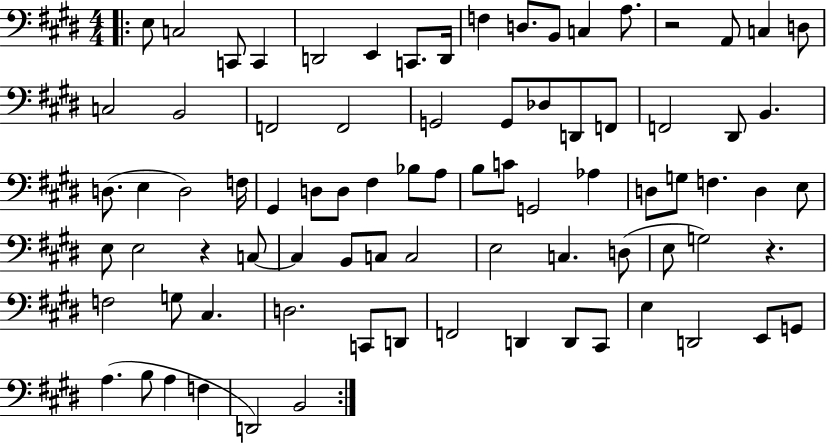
E3/e C3/h C2/e C2/q D2/h E2/q C2/e. D2/s F3/q D3/e. B2/e C3/q A3/e. R/h A2/e C3/q D3/e C3/h B2/h F2/h F2/h G2/h G2/e Db3/e D2/e F2/e F2/h D#2/e B2/q. D3/e. E3/q D3/h F3/s G#2/q D3/e D3/e F#3/q Bb3/e A3/e B3/e C4/e G2/h Ab3/q D3/e G3/e F3/q. D3/q E3/e E3/e E3/h R/q C3/e C3/q B2/e C3/e C3/h E3/h C3/q. D3/e E3/e G3/h R/q. F3/h G3/e C#3/q. D3/h. C2/e D2/e F2/h D2/q D2/e C#2/e E3/q D2/h E2/e G2/e A3/q. B3/e A3/q F3/q D2/h B2/h